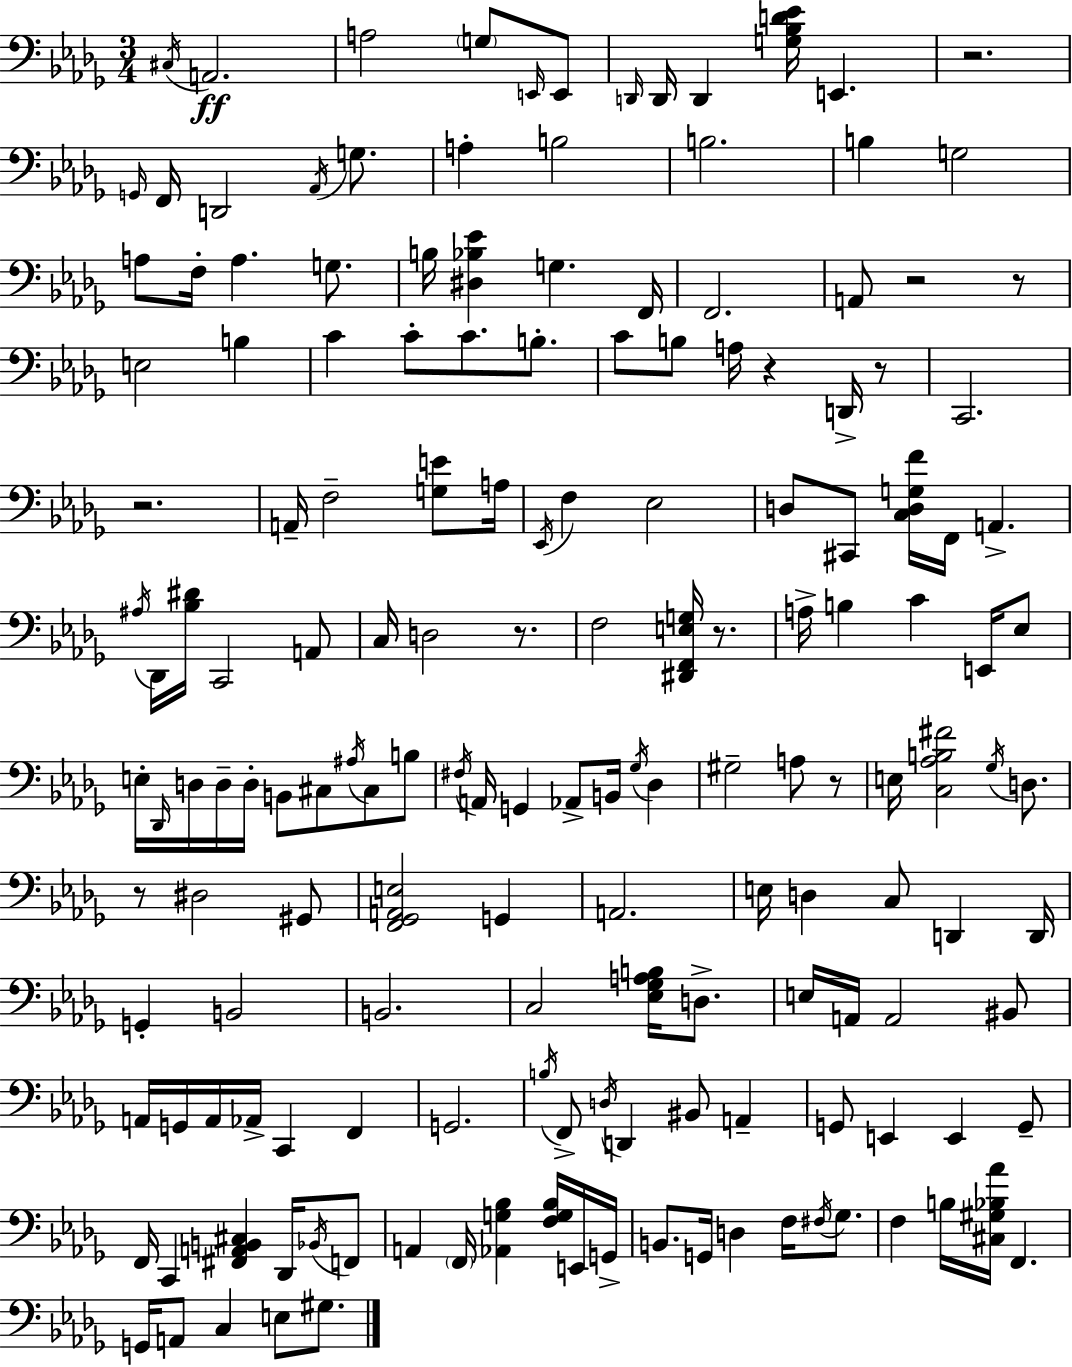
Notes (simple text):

{C#3/s} A2/h. A3/h G3/e {E2/s} E2/e {D2/s} D2/s D2/q [G3,Bb3,D4,Eb4]/s E2/q. R/h. {G2/s} F2/s D2/h {Ab2/s} G3/e. A3/q B3/h B3/h. B3/q G3/h A3/e F3/s A3/q. G3/e. B3/s [D#3,Bb3,Eb4]/q G3/q. F2/s F2/h. A2/e R/h R/e E3/h B3/q C4/q C4/e C4/e. B3/e. C4/e B3/e A3/s R/q D2/s R/e C2/h. R/h. A2/s F3/h [G3,E4]/e A3/s {Eb2/s} F3/q Eb3/h D3/e C#2/e [C3,D3,G3,F4]/s F2/s A2/q. {A#3/s} Db2/s [Bb3,D#4]/s C2/h A2/e C3/s D3/h R/e. F3/h [D#2,F2,E3,G3]/s R/e. A3/s B3/q C4/q E2/s Eb3/e E3/s {Db2/s} D3/s D3/s D3/s B2/e C#3/e {A#3/s} C#3/e B3/e {F#3/s} A2/s G2/q Ab2/e B2/s {Gb3/s} Db3/q G#3/h A3/e R/e E3/s [C3,Ab3,B3,F#4]/h {Gb3/s} D3/e. R/e D#3/h G#2/e [F2,Gb2,A2,E3]/h G2/q A2/h. E3/s D3/q C3/e D2/q D2/s G2/q B2/h B2/h. C3/h [Eb3,Gb3,A3,B3]/s D3/e. E3/s A2/s A2/h B#2/e A2/s G2/s A2/s Ab2/s C2/q F2/q G2/h. {B3/s} F2/e {D3/s} D2/q B#2/e A2/q G2/e E2/q E2/q G2/e F2/s C2/q [F#2,A2,B2,C#3]/q Db2/s {Bb2/s} F2/e A2/q F2/s [Ab2,G3,Bb3]/q [F3,G3,Bb3]/s E2/s G2/s B2/e. G2/s D3/q F3/s {F#3/s} Gb3/e. F3/q B3/s [C#3,G#3,Bb3,Ab4]/s F2/q. G2/s A2/e C3/q E3/e G#3/e.